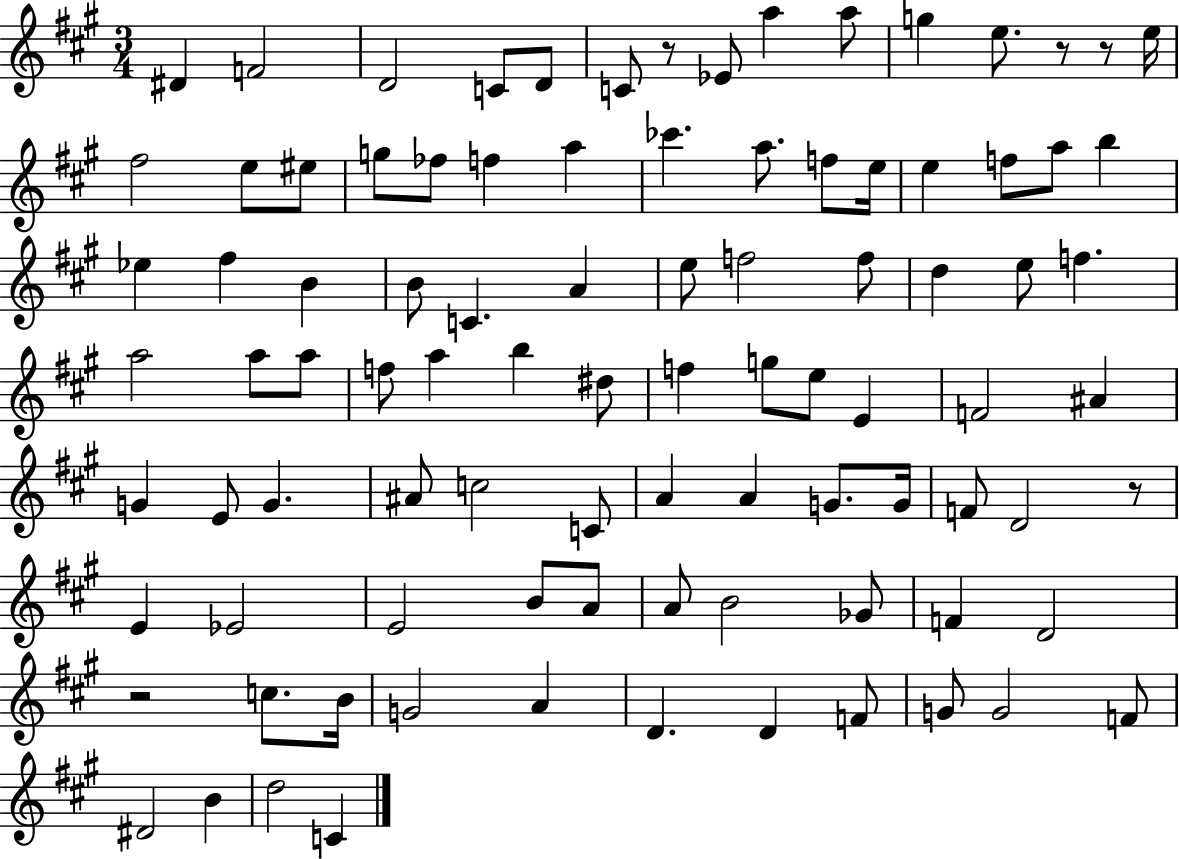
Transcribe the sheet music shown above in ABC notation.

X:1
T:
M:3/4
L:1/8
K:A
^D2 =F4 | D4 =C D | =C z _E a2 a | =g2 e3/2 z z e/2 |
f4 e ^e | =g _f =f2 a2 | _c'3 a3/2 =f e/2 | e2 =f a b2 |
_e2 f2 B2 | B =C3 A2 | e =f4 =f | d2 e =f3 |
a4 a a | =f a2 b2 ^d | =f2 =g e E2 | =F4 ^A2 |
=G2 E =G3 | ^A =c4 =C | A2 A2 =G3/2 =G/2 | =F D4 z |
E2 _E4 | E4 B A | A B4 _G | =F2 D4 |
z4 =c3/2 B/2 | =G4 A2 | D3 D2 =F | =G =G4 =F |
^D4 B2 | d4 =C2 |]